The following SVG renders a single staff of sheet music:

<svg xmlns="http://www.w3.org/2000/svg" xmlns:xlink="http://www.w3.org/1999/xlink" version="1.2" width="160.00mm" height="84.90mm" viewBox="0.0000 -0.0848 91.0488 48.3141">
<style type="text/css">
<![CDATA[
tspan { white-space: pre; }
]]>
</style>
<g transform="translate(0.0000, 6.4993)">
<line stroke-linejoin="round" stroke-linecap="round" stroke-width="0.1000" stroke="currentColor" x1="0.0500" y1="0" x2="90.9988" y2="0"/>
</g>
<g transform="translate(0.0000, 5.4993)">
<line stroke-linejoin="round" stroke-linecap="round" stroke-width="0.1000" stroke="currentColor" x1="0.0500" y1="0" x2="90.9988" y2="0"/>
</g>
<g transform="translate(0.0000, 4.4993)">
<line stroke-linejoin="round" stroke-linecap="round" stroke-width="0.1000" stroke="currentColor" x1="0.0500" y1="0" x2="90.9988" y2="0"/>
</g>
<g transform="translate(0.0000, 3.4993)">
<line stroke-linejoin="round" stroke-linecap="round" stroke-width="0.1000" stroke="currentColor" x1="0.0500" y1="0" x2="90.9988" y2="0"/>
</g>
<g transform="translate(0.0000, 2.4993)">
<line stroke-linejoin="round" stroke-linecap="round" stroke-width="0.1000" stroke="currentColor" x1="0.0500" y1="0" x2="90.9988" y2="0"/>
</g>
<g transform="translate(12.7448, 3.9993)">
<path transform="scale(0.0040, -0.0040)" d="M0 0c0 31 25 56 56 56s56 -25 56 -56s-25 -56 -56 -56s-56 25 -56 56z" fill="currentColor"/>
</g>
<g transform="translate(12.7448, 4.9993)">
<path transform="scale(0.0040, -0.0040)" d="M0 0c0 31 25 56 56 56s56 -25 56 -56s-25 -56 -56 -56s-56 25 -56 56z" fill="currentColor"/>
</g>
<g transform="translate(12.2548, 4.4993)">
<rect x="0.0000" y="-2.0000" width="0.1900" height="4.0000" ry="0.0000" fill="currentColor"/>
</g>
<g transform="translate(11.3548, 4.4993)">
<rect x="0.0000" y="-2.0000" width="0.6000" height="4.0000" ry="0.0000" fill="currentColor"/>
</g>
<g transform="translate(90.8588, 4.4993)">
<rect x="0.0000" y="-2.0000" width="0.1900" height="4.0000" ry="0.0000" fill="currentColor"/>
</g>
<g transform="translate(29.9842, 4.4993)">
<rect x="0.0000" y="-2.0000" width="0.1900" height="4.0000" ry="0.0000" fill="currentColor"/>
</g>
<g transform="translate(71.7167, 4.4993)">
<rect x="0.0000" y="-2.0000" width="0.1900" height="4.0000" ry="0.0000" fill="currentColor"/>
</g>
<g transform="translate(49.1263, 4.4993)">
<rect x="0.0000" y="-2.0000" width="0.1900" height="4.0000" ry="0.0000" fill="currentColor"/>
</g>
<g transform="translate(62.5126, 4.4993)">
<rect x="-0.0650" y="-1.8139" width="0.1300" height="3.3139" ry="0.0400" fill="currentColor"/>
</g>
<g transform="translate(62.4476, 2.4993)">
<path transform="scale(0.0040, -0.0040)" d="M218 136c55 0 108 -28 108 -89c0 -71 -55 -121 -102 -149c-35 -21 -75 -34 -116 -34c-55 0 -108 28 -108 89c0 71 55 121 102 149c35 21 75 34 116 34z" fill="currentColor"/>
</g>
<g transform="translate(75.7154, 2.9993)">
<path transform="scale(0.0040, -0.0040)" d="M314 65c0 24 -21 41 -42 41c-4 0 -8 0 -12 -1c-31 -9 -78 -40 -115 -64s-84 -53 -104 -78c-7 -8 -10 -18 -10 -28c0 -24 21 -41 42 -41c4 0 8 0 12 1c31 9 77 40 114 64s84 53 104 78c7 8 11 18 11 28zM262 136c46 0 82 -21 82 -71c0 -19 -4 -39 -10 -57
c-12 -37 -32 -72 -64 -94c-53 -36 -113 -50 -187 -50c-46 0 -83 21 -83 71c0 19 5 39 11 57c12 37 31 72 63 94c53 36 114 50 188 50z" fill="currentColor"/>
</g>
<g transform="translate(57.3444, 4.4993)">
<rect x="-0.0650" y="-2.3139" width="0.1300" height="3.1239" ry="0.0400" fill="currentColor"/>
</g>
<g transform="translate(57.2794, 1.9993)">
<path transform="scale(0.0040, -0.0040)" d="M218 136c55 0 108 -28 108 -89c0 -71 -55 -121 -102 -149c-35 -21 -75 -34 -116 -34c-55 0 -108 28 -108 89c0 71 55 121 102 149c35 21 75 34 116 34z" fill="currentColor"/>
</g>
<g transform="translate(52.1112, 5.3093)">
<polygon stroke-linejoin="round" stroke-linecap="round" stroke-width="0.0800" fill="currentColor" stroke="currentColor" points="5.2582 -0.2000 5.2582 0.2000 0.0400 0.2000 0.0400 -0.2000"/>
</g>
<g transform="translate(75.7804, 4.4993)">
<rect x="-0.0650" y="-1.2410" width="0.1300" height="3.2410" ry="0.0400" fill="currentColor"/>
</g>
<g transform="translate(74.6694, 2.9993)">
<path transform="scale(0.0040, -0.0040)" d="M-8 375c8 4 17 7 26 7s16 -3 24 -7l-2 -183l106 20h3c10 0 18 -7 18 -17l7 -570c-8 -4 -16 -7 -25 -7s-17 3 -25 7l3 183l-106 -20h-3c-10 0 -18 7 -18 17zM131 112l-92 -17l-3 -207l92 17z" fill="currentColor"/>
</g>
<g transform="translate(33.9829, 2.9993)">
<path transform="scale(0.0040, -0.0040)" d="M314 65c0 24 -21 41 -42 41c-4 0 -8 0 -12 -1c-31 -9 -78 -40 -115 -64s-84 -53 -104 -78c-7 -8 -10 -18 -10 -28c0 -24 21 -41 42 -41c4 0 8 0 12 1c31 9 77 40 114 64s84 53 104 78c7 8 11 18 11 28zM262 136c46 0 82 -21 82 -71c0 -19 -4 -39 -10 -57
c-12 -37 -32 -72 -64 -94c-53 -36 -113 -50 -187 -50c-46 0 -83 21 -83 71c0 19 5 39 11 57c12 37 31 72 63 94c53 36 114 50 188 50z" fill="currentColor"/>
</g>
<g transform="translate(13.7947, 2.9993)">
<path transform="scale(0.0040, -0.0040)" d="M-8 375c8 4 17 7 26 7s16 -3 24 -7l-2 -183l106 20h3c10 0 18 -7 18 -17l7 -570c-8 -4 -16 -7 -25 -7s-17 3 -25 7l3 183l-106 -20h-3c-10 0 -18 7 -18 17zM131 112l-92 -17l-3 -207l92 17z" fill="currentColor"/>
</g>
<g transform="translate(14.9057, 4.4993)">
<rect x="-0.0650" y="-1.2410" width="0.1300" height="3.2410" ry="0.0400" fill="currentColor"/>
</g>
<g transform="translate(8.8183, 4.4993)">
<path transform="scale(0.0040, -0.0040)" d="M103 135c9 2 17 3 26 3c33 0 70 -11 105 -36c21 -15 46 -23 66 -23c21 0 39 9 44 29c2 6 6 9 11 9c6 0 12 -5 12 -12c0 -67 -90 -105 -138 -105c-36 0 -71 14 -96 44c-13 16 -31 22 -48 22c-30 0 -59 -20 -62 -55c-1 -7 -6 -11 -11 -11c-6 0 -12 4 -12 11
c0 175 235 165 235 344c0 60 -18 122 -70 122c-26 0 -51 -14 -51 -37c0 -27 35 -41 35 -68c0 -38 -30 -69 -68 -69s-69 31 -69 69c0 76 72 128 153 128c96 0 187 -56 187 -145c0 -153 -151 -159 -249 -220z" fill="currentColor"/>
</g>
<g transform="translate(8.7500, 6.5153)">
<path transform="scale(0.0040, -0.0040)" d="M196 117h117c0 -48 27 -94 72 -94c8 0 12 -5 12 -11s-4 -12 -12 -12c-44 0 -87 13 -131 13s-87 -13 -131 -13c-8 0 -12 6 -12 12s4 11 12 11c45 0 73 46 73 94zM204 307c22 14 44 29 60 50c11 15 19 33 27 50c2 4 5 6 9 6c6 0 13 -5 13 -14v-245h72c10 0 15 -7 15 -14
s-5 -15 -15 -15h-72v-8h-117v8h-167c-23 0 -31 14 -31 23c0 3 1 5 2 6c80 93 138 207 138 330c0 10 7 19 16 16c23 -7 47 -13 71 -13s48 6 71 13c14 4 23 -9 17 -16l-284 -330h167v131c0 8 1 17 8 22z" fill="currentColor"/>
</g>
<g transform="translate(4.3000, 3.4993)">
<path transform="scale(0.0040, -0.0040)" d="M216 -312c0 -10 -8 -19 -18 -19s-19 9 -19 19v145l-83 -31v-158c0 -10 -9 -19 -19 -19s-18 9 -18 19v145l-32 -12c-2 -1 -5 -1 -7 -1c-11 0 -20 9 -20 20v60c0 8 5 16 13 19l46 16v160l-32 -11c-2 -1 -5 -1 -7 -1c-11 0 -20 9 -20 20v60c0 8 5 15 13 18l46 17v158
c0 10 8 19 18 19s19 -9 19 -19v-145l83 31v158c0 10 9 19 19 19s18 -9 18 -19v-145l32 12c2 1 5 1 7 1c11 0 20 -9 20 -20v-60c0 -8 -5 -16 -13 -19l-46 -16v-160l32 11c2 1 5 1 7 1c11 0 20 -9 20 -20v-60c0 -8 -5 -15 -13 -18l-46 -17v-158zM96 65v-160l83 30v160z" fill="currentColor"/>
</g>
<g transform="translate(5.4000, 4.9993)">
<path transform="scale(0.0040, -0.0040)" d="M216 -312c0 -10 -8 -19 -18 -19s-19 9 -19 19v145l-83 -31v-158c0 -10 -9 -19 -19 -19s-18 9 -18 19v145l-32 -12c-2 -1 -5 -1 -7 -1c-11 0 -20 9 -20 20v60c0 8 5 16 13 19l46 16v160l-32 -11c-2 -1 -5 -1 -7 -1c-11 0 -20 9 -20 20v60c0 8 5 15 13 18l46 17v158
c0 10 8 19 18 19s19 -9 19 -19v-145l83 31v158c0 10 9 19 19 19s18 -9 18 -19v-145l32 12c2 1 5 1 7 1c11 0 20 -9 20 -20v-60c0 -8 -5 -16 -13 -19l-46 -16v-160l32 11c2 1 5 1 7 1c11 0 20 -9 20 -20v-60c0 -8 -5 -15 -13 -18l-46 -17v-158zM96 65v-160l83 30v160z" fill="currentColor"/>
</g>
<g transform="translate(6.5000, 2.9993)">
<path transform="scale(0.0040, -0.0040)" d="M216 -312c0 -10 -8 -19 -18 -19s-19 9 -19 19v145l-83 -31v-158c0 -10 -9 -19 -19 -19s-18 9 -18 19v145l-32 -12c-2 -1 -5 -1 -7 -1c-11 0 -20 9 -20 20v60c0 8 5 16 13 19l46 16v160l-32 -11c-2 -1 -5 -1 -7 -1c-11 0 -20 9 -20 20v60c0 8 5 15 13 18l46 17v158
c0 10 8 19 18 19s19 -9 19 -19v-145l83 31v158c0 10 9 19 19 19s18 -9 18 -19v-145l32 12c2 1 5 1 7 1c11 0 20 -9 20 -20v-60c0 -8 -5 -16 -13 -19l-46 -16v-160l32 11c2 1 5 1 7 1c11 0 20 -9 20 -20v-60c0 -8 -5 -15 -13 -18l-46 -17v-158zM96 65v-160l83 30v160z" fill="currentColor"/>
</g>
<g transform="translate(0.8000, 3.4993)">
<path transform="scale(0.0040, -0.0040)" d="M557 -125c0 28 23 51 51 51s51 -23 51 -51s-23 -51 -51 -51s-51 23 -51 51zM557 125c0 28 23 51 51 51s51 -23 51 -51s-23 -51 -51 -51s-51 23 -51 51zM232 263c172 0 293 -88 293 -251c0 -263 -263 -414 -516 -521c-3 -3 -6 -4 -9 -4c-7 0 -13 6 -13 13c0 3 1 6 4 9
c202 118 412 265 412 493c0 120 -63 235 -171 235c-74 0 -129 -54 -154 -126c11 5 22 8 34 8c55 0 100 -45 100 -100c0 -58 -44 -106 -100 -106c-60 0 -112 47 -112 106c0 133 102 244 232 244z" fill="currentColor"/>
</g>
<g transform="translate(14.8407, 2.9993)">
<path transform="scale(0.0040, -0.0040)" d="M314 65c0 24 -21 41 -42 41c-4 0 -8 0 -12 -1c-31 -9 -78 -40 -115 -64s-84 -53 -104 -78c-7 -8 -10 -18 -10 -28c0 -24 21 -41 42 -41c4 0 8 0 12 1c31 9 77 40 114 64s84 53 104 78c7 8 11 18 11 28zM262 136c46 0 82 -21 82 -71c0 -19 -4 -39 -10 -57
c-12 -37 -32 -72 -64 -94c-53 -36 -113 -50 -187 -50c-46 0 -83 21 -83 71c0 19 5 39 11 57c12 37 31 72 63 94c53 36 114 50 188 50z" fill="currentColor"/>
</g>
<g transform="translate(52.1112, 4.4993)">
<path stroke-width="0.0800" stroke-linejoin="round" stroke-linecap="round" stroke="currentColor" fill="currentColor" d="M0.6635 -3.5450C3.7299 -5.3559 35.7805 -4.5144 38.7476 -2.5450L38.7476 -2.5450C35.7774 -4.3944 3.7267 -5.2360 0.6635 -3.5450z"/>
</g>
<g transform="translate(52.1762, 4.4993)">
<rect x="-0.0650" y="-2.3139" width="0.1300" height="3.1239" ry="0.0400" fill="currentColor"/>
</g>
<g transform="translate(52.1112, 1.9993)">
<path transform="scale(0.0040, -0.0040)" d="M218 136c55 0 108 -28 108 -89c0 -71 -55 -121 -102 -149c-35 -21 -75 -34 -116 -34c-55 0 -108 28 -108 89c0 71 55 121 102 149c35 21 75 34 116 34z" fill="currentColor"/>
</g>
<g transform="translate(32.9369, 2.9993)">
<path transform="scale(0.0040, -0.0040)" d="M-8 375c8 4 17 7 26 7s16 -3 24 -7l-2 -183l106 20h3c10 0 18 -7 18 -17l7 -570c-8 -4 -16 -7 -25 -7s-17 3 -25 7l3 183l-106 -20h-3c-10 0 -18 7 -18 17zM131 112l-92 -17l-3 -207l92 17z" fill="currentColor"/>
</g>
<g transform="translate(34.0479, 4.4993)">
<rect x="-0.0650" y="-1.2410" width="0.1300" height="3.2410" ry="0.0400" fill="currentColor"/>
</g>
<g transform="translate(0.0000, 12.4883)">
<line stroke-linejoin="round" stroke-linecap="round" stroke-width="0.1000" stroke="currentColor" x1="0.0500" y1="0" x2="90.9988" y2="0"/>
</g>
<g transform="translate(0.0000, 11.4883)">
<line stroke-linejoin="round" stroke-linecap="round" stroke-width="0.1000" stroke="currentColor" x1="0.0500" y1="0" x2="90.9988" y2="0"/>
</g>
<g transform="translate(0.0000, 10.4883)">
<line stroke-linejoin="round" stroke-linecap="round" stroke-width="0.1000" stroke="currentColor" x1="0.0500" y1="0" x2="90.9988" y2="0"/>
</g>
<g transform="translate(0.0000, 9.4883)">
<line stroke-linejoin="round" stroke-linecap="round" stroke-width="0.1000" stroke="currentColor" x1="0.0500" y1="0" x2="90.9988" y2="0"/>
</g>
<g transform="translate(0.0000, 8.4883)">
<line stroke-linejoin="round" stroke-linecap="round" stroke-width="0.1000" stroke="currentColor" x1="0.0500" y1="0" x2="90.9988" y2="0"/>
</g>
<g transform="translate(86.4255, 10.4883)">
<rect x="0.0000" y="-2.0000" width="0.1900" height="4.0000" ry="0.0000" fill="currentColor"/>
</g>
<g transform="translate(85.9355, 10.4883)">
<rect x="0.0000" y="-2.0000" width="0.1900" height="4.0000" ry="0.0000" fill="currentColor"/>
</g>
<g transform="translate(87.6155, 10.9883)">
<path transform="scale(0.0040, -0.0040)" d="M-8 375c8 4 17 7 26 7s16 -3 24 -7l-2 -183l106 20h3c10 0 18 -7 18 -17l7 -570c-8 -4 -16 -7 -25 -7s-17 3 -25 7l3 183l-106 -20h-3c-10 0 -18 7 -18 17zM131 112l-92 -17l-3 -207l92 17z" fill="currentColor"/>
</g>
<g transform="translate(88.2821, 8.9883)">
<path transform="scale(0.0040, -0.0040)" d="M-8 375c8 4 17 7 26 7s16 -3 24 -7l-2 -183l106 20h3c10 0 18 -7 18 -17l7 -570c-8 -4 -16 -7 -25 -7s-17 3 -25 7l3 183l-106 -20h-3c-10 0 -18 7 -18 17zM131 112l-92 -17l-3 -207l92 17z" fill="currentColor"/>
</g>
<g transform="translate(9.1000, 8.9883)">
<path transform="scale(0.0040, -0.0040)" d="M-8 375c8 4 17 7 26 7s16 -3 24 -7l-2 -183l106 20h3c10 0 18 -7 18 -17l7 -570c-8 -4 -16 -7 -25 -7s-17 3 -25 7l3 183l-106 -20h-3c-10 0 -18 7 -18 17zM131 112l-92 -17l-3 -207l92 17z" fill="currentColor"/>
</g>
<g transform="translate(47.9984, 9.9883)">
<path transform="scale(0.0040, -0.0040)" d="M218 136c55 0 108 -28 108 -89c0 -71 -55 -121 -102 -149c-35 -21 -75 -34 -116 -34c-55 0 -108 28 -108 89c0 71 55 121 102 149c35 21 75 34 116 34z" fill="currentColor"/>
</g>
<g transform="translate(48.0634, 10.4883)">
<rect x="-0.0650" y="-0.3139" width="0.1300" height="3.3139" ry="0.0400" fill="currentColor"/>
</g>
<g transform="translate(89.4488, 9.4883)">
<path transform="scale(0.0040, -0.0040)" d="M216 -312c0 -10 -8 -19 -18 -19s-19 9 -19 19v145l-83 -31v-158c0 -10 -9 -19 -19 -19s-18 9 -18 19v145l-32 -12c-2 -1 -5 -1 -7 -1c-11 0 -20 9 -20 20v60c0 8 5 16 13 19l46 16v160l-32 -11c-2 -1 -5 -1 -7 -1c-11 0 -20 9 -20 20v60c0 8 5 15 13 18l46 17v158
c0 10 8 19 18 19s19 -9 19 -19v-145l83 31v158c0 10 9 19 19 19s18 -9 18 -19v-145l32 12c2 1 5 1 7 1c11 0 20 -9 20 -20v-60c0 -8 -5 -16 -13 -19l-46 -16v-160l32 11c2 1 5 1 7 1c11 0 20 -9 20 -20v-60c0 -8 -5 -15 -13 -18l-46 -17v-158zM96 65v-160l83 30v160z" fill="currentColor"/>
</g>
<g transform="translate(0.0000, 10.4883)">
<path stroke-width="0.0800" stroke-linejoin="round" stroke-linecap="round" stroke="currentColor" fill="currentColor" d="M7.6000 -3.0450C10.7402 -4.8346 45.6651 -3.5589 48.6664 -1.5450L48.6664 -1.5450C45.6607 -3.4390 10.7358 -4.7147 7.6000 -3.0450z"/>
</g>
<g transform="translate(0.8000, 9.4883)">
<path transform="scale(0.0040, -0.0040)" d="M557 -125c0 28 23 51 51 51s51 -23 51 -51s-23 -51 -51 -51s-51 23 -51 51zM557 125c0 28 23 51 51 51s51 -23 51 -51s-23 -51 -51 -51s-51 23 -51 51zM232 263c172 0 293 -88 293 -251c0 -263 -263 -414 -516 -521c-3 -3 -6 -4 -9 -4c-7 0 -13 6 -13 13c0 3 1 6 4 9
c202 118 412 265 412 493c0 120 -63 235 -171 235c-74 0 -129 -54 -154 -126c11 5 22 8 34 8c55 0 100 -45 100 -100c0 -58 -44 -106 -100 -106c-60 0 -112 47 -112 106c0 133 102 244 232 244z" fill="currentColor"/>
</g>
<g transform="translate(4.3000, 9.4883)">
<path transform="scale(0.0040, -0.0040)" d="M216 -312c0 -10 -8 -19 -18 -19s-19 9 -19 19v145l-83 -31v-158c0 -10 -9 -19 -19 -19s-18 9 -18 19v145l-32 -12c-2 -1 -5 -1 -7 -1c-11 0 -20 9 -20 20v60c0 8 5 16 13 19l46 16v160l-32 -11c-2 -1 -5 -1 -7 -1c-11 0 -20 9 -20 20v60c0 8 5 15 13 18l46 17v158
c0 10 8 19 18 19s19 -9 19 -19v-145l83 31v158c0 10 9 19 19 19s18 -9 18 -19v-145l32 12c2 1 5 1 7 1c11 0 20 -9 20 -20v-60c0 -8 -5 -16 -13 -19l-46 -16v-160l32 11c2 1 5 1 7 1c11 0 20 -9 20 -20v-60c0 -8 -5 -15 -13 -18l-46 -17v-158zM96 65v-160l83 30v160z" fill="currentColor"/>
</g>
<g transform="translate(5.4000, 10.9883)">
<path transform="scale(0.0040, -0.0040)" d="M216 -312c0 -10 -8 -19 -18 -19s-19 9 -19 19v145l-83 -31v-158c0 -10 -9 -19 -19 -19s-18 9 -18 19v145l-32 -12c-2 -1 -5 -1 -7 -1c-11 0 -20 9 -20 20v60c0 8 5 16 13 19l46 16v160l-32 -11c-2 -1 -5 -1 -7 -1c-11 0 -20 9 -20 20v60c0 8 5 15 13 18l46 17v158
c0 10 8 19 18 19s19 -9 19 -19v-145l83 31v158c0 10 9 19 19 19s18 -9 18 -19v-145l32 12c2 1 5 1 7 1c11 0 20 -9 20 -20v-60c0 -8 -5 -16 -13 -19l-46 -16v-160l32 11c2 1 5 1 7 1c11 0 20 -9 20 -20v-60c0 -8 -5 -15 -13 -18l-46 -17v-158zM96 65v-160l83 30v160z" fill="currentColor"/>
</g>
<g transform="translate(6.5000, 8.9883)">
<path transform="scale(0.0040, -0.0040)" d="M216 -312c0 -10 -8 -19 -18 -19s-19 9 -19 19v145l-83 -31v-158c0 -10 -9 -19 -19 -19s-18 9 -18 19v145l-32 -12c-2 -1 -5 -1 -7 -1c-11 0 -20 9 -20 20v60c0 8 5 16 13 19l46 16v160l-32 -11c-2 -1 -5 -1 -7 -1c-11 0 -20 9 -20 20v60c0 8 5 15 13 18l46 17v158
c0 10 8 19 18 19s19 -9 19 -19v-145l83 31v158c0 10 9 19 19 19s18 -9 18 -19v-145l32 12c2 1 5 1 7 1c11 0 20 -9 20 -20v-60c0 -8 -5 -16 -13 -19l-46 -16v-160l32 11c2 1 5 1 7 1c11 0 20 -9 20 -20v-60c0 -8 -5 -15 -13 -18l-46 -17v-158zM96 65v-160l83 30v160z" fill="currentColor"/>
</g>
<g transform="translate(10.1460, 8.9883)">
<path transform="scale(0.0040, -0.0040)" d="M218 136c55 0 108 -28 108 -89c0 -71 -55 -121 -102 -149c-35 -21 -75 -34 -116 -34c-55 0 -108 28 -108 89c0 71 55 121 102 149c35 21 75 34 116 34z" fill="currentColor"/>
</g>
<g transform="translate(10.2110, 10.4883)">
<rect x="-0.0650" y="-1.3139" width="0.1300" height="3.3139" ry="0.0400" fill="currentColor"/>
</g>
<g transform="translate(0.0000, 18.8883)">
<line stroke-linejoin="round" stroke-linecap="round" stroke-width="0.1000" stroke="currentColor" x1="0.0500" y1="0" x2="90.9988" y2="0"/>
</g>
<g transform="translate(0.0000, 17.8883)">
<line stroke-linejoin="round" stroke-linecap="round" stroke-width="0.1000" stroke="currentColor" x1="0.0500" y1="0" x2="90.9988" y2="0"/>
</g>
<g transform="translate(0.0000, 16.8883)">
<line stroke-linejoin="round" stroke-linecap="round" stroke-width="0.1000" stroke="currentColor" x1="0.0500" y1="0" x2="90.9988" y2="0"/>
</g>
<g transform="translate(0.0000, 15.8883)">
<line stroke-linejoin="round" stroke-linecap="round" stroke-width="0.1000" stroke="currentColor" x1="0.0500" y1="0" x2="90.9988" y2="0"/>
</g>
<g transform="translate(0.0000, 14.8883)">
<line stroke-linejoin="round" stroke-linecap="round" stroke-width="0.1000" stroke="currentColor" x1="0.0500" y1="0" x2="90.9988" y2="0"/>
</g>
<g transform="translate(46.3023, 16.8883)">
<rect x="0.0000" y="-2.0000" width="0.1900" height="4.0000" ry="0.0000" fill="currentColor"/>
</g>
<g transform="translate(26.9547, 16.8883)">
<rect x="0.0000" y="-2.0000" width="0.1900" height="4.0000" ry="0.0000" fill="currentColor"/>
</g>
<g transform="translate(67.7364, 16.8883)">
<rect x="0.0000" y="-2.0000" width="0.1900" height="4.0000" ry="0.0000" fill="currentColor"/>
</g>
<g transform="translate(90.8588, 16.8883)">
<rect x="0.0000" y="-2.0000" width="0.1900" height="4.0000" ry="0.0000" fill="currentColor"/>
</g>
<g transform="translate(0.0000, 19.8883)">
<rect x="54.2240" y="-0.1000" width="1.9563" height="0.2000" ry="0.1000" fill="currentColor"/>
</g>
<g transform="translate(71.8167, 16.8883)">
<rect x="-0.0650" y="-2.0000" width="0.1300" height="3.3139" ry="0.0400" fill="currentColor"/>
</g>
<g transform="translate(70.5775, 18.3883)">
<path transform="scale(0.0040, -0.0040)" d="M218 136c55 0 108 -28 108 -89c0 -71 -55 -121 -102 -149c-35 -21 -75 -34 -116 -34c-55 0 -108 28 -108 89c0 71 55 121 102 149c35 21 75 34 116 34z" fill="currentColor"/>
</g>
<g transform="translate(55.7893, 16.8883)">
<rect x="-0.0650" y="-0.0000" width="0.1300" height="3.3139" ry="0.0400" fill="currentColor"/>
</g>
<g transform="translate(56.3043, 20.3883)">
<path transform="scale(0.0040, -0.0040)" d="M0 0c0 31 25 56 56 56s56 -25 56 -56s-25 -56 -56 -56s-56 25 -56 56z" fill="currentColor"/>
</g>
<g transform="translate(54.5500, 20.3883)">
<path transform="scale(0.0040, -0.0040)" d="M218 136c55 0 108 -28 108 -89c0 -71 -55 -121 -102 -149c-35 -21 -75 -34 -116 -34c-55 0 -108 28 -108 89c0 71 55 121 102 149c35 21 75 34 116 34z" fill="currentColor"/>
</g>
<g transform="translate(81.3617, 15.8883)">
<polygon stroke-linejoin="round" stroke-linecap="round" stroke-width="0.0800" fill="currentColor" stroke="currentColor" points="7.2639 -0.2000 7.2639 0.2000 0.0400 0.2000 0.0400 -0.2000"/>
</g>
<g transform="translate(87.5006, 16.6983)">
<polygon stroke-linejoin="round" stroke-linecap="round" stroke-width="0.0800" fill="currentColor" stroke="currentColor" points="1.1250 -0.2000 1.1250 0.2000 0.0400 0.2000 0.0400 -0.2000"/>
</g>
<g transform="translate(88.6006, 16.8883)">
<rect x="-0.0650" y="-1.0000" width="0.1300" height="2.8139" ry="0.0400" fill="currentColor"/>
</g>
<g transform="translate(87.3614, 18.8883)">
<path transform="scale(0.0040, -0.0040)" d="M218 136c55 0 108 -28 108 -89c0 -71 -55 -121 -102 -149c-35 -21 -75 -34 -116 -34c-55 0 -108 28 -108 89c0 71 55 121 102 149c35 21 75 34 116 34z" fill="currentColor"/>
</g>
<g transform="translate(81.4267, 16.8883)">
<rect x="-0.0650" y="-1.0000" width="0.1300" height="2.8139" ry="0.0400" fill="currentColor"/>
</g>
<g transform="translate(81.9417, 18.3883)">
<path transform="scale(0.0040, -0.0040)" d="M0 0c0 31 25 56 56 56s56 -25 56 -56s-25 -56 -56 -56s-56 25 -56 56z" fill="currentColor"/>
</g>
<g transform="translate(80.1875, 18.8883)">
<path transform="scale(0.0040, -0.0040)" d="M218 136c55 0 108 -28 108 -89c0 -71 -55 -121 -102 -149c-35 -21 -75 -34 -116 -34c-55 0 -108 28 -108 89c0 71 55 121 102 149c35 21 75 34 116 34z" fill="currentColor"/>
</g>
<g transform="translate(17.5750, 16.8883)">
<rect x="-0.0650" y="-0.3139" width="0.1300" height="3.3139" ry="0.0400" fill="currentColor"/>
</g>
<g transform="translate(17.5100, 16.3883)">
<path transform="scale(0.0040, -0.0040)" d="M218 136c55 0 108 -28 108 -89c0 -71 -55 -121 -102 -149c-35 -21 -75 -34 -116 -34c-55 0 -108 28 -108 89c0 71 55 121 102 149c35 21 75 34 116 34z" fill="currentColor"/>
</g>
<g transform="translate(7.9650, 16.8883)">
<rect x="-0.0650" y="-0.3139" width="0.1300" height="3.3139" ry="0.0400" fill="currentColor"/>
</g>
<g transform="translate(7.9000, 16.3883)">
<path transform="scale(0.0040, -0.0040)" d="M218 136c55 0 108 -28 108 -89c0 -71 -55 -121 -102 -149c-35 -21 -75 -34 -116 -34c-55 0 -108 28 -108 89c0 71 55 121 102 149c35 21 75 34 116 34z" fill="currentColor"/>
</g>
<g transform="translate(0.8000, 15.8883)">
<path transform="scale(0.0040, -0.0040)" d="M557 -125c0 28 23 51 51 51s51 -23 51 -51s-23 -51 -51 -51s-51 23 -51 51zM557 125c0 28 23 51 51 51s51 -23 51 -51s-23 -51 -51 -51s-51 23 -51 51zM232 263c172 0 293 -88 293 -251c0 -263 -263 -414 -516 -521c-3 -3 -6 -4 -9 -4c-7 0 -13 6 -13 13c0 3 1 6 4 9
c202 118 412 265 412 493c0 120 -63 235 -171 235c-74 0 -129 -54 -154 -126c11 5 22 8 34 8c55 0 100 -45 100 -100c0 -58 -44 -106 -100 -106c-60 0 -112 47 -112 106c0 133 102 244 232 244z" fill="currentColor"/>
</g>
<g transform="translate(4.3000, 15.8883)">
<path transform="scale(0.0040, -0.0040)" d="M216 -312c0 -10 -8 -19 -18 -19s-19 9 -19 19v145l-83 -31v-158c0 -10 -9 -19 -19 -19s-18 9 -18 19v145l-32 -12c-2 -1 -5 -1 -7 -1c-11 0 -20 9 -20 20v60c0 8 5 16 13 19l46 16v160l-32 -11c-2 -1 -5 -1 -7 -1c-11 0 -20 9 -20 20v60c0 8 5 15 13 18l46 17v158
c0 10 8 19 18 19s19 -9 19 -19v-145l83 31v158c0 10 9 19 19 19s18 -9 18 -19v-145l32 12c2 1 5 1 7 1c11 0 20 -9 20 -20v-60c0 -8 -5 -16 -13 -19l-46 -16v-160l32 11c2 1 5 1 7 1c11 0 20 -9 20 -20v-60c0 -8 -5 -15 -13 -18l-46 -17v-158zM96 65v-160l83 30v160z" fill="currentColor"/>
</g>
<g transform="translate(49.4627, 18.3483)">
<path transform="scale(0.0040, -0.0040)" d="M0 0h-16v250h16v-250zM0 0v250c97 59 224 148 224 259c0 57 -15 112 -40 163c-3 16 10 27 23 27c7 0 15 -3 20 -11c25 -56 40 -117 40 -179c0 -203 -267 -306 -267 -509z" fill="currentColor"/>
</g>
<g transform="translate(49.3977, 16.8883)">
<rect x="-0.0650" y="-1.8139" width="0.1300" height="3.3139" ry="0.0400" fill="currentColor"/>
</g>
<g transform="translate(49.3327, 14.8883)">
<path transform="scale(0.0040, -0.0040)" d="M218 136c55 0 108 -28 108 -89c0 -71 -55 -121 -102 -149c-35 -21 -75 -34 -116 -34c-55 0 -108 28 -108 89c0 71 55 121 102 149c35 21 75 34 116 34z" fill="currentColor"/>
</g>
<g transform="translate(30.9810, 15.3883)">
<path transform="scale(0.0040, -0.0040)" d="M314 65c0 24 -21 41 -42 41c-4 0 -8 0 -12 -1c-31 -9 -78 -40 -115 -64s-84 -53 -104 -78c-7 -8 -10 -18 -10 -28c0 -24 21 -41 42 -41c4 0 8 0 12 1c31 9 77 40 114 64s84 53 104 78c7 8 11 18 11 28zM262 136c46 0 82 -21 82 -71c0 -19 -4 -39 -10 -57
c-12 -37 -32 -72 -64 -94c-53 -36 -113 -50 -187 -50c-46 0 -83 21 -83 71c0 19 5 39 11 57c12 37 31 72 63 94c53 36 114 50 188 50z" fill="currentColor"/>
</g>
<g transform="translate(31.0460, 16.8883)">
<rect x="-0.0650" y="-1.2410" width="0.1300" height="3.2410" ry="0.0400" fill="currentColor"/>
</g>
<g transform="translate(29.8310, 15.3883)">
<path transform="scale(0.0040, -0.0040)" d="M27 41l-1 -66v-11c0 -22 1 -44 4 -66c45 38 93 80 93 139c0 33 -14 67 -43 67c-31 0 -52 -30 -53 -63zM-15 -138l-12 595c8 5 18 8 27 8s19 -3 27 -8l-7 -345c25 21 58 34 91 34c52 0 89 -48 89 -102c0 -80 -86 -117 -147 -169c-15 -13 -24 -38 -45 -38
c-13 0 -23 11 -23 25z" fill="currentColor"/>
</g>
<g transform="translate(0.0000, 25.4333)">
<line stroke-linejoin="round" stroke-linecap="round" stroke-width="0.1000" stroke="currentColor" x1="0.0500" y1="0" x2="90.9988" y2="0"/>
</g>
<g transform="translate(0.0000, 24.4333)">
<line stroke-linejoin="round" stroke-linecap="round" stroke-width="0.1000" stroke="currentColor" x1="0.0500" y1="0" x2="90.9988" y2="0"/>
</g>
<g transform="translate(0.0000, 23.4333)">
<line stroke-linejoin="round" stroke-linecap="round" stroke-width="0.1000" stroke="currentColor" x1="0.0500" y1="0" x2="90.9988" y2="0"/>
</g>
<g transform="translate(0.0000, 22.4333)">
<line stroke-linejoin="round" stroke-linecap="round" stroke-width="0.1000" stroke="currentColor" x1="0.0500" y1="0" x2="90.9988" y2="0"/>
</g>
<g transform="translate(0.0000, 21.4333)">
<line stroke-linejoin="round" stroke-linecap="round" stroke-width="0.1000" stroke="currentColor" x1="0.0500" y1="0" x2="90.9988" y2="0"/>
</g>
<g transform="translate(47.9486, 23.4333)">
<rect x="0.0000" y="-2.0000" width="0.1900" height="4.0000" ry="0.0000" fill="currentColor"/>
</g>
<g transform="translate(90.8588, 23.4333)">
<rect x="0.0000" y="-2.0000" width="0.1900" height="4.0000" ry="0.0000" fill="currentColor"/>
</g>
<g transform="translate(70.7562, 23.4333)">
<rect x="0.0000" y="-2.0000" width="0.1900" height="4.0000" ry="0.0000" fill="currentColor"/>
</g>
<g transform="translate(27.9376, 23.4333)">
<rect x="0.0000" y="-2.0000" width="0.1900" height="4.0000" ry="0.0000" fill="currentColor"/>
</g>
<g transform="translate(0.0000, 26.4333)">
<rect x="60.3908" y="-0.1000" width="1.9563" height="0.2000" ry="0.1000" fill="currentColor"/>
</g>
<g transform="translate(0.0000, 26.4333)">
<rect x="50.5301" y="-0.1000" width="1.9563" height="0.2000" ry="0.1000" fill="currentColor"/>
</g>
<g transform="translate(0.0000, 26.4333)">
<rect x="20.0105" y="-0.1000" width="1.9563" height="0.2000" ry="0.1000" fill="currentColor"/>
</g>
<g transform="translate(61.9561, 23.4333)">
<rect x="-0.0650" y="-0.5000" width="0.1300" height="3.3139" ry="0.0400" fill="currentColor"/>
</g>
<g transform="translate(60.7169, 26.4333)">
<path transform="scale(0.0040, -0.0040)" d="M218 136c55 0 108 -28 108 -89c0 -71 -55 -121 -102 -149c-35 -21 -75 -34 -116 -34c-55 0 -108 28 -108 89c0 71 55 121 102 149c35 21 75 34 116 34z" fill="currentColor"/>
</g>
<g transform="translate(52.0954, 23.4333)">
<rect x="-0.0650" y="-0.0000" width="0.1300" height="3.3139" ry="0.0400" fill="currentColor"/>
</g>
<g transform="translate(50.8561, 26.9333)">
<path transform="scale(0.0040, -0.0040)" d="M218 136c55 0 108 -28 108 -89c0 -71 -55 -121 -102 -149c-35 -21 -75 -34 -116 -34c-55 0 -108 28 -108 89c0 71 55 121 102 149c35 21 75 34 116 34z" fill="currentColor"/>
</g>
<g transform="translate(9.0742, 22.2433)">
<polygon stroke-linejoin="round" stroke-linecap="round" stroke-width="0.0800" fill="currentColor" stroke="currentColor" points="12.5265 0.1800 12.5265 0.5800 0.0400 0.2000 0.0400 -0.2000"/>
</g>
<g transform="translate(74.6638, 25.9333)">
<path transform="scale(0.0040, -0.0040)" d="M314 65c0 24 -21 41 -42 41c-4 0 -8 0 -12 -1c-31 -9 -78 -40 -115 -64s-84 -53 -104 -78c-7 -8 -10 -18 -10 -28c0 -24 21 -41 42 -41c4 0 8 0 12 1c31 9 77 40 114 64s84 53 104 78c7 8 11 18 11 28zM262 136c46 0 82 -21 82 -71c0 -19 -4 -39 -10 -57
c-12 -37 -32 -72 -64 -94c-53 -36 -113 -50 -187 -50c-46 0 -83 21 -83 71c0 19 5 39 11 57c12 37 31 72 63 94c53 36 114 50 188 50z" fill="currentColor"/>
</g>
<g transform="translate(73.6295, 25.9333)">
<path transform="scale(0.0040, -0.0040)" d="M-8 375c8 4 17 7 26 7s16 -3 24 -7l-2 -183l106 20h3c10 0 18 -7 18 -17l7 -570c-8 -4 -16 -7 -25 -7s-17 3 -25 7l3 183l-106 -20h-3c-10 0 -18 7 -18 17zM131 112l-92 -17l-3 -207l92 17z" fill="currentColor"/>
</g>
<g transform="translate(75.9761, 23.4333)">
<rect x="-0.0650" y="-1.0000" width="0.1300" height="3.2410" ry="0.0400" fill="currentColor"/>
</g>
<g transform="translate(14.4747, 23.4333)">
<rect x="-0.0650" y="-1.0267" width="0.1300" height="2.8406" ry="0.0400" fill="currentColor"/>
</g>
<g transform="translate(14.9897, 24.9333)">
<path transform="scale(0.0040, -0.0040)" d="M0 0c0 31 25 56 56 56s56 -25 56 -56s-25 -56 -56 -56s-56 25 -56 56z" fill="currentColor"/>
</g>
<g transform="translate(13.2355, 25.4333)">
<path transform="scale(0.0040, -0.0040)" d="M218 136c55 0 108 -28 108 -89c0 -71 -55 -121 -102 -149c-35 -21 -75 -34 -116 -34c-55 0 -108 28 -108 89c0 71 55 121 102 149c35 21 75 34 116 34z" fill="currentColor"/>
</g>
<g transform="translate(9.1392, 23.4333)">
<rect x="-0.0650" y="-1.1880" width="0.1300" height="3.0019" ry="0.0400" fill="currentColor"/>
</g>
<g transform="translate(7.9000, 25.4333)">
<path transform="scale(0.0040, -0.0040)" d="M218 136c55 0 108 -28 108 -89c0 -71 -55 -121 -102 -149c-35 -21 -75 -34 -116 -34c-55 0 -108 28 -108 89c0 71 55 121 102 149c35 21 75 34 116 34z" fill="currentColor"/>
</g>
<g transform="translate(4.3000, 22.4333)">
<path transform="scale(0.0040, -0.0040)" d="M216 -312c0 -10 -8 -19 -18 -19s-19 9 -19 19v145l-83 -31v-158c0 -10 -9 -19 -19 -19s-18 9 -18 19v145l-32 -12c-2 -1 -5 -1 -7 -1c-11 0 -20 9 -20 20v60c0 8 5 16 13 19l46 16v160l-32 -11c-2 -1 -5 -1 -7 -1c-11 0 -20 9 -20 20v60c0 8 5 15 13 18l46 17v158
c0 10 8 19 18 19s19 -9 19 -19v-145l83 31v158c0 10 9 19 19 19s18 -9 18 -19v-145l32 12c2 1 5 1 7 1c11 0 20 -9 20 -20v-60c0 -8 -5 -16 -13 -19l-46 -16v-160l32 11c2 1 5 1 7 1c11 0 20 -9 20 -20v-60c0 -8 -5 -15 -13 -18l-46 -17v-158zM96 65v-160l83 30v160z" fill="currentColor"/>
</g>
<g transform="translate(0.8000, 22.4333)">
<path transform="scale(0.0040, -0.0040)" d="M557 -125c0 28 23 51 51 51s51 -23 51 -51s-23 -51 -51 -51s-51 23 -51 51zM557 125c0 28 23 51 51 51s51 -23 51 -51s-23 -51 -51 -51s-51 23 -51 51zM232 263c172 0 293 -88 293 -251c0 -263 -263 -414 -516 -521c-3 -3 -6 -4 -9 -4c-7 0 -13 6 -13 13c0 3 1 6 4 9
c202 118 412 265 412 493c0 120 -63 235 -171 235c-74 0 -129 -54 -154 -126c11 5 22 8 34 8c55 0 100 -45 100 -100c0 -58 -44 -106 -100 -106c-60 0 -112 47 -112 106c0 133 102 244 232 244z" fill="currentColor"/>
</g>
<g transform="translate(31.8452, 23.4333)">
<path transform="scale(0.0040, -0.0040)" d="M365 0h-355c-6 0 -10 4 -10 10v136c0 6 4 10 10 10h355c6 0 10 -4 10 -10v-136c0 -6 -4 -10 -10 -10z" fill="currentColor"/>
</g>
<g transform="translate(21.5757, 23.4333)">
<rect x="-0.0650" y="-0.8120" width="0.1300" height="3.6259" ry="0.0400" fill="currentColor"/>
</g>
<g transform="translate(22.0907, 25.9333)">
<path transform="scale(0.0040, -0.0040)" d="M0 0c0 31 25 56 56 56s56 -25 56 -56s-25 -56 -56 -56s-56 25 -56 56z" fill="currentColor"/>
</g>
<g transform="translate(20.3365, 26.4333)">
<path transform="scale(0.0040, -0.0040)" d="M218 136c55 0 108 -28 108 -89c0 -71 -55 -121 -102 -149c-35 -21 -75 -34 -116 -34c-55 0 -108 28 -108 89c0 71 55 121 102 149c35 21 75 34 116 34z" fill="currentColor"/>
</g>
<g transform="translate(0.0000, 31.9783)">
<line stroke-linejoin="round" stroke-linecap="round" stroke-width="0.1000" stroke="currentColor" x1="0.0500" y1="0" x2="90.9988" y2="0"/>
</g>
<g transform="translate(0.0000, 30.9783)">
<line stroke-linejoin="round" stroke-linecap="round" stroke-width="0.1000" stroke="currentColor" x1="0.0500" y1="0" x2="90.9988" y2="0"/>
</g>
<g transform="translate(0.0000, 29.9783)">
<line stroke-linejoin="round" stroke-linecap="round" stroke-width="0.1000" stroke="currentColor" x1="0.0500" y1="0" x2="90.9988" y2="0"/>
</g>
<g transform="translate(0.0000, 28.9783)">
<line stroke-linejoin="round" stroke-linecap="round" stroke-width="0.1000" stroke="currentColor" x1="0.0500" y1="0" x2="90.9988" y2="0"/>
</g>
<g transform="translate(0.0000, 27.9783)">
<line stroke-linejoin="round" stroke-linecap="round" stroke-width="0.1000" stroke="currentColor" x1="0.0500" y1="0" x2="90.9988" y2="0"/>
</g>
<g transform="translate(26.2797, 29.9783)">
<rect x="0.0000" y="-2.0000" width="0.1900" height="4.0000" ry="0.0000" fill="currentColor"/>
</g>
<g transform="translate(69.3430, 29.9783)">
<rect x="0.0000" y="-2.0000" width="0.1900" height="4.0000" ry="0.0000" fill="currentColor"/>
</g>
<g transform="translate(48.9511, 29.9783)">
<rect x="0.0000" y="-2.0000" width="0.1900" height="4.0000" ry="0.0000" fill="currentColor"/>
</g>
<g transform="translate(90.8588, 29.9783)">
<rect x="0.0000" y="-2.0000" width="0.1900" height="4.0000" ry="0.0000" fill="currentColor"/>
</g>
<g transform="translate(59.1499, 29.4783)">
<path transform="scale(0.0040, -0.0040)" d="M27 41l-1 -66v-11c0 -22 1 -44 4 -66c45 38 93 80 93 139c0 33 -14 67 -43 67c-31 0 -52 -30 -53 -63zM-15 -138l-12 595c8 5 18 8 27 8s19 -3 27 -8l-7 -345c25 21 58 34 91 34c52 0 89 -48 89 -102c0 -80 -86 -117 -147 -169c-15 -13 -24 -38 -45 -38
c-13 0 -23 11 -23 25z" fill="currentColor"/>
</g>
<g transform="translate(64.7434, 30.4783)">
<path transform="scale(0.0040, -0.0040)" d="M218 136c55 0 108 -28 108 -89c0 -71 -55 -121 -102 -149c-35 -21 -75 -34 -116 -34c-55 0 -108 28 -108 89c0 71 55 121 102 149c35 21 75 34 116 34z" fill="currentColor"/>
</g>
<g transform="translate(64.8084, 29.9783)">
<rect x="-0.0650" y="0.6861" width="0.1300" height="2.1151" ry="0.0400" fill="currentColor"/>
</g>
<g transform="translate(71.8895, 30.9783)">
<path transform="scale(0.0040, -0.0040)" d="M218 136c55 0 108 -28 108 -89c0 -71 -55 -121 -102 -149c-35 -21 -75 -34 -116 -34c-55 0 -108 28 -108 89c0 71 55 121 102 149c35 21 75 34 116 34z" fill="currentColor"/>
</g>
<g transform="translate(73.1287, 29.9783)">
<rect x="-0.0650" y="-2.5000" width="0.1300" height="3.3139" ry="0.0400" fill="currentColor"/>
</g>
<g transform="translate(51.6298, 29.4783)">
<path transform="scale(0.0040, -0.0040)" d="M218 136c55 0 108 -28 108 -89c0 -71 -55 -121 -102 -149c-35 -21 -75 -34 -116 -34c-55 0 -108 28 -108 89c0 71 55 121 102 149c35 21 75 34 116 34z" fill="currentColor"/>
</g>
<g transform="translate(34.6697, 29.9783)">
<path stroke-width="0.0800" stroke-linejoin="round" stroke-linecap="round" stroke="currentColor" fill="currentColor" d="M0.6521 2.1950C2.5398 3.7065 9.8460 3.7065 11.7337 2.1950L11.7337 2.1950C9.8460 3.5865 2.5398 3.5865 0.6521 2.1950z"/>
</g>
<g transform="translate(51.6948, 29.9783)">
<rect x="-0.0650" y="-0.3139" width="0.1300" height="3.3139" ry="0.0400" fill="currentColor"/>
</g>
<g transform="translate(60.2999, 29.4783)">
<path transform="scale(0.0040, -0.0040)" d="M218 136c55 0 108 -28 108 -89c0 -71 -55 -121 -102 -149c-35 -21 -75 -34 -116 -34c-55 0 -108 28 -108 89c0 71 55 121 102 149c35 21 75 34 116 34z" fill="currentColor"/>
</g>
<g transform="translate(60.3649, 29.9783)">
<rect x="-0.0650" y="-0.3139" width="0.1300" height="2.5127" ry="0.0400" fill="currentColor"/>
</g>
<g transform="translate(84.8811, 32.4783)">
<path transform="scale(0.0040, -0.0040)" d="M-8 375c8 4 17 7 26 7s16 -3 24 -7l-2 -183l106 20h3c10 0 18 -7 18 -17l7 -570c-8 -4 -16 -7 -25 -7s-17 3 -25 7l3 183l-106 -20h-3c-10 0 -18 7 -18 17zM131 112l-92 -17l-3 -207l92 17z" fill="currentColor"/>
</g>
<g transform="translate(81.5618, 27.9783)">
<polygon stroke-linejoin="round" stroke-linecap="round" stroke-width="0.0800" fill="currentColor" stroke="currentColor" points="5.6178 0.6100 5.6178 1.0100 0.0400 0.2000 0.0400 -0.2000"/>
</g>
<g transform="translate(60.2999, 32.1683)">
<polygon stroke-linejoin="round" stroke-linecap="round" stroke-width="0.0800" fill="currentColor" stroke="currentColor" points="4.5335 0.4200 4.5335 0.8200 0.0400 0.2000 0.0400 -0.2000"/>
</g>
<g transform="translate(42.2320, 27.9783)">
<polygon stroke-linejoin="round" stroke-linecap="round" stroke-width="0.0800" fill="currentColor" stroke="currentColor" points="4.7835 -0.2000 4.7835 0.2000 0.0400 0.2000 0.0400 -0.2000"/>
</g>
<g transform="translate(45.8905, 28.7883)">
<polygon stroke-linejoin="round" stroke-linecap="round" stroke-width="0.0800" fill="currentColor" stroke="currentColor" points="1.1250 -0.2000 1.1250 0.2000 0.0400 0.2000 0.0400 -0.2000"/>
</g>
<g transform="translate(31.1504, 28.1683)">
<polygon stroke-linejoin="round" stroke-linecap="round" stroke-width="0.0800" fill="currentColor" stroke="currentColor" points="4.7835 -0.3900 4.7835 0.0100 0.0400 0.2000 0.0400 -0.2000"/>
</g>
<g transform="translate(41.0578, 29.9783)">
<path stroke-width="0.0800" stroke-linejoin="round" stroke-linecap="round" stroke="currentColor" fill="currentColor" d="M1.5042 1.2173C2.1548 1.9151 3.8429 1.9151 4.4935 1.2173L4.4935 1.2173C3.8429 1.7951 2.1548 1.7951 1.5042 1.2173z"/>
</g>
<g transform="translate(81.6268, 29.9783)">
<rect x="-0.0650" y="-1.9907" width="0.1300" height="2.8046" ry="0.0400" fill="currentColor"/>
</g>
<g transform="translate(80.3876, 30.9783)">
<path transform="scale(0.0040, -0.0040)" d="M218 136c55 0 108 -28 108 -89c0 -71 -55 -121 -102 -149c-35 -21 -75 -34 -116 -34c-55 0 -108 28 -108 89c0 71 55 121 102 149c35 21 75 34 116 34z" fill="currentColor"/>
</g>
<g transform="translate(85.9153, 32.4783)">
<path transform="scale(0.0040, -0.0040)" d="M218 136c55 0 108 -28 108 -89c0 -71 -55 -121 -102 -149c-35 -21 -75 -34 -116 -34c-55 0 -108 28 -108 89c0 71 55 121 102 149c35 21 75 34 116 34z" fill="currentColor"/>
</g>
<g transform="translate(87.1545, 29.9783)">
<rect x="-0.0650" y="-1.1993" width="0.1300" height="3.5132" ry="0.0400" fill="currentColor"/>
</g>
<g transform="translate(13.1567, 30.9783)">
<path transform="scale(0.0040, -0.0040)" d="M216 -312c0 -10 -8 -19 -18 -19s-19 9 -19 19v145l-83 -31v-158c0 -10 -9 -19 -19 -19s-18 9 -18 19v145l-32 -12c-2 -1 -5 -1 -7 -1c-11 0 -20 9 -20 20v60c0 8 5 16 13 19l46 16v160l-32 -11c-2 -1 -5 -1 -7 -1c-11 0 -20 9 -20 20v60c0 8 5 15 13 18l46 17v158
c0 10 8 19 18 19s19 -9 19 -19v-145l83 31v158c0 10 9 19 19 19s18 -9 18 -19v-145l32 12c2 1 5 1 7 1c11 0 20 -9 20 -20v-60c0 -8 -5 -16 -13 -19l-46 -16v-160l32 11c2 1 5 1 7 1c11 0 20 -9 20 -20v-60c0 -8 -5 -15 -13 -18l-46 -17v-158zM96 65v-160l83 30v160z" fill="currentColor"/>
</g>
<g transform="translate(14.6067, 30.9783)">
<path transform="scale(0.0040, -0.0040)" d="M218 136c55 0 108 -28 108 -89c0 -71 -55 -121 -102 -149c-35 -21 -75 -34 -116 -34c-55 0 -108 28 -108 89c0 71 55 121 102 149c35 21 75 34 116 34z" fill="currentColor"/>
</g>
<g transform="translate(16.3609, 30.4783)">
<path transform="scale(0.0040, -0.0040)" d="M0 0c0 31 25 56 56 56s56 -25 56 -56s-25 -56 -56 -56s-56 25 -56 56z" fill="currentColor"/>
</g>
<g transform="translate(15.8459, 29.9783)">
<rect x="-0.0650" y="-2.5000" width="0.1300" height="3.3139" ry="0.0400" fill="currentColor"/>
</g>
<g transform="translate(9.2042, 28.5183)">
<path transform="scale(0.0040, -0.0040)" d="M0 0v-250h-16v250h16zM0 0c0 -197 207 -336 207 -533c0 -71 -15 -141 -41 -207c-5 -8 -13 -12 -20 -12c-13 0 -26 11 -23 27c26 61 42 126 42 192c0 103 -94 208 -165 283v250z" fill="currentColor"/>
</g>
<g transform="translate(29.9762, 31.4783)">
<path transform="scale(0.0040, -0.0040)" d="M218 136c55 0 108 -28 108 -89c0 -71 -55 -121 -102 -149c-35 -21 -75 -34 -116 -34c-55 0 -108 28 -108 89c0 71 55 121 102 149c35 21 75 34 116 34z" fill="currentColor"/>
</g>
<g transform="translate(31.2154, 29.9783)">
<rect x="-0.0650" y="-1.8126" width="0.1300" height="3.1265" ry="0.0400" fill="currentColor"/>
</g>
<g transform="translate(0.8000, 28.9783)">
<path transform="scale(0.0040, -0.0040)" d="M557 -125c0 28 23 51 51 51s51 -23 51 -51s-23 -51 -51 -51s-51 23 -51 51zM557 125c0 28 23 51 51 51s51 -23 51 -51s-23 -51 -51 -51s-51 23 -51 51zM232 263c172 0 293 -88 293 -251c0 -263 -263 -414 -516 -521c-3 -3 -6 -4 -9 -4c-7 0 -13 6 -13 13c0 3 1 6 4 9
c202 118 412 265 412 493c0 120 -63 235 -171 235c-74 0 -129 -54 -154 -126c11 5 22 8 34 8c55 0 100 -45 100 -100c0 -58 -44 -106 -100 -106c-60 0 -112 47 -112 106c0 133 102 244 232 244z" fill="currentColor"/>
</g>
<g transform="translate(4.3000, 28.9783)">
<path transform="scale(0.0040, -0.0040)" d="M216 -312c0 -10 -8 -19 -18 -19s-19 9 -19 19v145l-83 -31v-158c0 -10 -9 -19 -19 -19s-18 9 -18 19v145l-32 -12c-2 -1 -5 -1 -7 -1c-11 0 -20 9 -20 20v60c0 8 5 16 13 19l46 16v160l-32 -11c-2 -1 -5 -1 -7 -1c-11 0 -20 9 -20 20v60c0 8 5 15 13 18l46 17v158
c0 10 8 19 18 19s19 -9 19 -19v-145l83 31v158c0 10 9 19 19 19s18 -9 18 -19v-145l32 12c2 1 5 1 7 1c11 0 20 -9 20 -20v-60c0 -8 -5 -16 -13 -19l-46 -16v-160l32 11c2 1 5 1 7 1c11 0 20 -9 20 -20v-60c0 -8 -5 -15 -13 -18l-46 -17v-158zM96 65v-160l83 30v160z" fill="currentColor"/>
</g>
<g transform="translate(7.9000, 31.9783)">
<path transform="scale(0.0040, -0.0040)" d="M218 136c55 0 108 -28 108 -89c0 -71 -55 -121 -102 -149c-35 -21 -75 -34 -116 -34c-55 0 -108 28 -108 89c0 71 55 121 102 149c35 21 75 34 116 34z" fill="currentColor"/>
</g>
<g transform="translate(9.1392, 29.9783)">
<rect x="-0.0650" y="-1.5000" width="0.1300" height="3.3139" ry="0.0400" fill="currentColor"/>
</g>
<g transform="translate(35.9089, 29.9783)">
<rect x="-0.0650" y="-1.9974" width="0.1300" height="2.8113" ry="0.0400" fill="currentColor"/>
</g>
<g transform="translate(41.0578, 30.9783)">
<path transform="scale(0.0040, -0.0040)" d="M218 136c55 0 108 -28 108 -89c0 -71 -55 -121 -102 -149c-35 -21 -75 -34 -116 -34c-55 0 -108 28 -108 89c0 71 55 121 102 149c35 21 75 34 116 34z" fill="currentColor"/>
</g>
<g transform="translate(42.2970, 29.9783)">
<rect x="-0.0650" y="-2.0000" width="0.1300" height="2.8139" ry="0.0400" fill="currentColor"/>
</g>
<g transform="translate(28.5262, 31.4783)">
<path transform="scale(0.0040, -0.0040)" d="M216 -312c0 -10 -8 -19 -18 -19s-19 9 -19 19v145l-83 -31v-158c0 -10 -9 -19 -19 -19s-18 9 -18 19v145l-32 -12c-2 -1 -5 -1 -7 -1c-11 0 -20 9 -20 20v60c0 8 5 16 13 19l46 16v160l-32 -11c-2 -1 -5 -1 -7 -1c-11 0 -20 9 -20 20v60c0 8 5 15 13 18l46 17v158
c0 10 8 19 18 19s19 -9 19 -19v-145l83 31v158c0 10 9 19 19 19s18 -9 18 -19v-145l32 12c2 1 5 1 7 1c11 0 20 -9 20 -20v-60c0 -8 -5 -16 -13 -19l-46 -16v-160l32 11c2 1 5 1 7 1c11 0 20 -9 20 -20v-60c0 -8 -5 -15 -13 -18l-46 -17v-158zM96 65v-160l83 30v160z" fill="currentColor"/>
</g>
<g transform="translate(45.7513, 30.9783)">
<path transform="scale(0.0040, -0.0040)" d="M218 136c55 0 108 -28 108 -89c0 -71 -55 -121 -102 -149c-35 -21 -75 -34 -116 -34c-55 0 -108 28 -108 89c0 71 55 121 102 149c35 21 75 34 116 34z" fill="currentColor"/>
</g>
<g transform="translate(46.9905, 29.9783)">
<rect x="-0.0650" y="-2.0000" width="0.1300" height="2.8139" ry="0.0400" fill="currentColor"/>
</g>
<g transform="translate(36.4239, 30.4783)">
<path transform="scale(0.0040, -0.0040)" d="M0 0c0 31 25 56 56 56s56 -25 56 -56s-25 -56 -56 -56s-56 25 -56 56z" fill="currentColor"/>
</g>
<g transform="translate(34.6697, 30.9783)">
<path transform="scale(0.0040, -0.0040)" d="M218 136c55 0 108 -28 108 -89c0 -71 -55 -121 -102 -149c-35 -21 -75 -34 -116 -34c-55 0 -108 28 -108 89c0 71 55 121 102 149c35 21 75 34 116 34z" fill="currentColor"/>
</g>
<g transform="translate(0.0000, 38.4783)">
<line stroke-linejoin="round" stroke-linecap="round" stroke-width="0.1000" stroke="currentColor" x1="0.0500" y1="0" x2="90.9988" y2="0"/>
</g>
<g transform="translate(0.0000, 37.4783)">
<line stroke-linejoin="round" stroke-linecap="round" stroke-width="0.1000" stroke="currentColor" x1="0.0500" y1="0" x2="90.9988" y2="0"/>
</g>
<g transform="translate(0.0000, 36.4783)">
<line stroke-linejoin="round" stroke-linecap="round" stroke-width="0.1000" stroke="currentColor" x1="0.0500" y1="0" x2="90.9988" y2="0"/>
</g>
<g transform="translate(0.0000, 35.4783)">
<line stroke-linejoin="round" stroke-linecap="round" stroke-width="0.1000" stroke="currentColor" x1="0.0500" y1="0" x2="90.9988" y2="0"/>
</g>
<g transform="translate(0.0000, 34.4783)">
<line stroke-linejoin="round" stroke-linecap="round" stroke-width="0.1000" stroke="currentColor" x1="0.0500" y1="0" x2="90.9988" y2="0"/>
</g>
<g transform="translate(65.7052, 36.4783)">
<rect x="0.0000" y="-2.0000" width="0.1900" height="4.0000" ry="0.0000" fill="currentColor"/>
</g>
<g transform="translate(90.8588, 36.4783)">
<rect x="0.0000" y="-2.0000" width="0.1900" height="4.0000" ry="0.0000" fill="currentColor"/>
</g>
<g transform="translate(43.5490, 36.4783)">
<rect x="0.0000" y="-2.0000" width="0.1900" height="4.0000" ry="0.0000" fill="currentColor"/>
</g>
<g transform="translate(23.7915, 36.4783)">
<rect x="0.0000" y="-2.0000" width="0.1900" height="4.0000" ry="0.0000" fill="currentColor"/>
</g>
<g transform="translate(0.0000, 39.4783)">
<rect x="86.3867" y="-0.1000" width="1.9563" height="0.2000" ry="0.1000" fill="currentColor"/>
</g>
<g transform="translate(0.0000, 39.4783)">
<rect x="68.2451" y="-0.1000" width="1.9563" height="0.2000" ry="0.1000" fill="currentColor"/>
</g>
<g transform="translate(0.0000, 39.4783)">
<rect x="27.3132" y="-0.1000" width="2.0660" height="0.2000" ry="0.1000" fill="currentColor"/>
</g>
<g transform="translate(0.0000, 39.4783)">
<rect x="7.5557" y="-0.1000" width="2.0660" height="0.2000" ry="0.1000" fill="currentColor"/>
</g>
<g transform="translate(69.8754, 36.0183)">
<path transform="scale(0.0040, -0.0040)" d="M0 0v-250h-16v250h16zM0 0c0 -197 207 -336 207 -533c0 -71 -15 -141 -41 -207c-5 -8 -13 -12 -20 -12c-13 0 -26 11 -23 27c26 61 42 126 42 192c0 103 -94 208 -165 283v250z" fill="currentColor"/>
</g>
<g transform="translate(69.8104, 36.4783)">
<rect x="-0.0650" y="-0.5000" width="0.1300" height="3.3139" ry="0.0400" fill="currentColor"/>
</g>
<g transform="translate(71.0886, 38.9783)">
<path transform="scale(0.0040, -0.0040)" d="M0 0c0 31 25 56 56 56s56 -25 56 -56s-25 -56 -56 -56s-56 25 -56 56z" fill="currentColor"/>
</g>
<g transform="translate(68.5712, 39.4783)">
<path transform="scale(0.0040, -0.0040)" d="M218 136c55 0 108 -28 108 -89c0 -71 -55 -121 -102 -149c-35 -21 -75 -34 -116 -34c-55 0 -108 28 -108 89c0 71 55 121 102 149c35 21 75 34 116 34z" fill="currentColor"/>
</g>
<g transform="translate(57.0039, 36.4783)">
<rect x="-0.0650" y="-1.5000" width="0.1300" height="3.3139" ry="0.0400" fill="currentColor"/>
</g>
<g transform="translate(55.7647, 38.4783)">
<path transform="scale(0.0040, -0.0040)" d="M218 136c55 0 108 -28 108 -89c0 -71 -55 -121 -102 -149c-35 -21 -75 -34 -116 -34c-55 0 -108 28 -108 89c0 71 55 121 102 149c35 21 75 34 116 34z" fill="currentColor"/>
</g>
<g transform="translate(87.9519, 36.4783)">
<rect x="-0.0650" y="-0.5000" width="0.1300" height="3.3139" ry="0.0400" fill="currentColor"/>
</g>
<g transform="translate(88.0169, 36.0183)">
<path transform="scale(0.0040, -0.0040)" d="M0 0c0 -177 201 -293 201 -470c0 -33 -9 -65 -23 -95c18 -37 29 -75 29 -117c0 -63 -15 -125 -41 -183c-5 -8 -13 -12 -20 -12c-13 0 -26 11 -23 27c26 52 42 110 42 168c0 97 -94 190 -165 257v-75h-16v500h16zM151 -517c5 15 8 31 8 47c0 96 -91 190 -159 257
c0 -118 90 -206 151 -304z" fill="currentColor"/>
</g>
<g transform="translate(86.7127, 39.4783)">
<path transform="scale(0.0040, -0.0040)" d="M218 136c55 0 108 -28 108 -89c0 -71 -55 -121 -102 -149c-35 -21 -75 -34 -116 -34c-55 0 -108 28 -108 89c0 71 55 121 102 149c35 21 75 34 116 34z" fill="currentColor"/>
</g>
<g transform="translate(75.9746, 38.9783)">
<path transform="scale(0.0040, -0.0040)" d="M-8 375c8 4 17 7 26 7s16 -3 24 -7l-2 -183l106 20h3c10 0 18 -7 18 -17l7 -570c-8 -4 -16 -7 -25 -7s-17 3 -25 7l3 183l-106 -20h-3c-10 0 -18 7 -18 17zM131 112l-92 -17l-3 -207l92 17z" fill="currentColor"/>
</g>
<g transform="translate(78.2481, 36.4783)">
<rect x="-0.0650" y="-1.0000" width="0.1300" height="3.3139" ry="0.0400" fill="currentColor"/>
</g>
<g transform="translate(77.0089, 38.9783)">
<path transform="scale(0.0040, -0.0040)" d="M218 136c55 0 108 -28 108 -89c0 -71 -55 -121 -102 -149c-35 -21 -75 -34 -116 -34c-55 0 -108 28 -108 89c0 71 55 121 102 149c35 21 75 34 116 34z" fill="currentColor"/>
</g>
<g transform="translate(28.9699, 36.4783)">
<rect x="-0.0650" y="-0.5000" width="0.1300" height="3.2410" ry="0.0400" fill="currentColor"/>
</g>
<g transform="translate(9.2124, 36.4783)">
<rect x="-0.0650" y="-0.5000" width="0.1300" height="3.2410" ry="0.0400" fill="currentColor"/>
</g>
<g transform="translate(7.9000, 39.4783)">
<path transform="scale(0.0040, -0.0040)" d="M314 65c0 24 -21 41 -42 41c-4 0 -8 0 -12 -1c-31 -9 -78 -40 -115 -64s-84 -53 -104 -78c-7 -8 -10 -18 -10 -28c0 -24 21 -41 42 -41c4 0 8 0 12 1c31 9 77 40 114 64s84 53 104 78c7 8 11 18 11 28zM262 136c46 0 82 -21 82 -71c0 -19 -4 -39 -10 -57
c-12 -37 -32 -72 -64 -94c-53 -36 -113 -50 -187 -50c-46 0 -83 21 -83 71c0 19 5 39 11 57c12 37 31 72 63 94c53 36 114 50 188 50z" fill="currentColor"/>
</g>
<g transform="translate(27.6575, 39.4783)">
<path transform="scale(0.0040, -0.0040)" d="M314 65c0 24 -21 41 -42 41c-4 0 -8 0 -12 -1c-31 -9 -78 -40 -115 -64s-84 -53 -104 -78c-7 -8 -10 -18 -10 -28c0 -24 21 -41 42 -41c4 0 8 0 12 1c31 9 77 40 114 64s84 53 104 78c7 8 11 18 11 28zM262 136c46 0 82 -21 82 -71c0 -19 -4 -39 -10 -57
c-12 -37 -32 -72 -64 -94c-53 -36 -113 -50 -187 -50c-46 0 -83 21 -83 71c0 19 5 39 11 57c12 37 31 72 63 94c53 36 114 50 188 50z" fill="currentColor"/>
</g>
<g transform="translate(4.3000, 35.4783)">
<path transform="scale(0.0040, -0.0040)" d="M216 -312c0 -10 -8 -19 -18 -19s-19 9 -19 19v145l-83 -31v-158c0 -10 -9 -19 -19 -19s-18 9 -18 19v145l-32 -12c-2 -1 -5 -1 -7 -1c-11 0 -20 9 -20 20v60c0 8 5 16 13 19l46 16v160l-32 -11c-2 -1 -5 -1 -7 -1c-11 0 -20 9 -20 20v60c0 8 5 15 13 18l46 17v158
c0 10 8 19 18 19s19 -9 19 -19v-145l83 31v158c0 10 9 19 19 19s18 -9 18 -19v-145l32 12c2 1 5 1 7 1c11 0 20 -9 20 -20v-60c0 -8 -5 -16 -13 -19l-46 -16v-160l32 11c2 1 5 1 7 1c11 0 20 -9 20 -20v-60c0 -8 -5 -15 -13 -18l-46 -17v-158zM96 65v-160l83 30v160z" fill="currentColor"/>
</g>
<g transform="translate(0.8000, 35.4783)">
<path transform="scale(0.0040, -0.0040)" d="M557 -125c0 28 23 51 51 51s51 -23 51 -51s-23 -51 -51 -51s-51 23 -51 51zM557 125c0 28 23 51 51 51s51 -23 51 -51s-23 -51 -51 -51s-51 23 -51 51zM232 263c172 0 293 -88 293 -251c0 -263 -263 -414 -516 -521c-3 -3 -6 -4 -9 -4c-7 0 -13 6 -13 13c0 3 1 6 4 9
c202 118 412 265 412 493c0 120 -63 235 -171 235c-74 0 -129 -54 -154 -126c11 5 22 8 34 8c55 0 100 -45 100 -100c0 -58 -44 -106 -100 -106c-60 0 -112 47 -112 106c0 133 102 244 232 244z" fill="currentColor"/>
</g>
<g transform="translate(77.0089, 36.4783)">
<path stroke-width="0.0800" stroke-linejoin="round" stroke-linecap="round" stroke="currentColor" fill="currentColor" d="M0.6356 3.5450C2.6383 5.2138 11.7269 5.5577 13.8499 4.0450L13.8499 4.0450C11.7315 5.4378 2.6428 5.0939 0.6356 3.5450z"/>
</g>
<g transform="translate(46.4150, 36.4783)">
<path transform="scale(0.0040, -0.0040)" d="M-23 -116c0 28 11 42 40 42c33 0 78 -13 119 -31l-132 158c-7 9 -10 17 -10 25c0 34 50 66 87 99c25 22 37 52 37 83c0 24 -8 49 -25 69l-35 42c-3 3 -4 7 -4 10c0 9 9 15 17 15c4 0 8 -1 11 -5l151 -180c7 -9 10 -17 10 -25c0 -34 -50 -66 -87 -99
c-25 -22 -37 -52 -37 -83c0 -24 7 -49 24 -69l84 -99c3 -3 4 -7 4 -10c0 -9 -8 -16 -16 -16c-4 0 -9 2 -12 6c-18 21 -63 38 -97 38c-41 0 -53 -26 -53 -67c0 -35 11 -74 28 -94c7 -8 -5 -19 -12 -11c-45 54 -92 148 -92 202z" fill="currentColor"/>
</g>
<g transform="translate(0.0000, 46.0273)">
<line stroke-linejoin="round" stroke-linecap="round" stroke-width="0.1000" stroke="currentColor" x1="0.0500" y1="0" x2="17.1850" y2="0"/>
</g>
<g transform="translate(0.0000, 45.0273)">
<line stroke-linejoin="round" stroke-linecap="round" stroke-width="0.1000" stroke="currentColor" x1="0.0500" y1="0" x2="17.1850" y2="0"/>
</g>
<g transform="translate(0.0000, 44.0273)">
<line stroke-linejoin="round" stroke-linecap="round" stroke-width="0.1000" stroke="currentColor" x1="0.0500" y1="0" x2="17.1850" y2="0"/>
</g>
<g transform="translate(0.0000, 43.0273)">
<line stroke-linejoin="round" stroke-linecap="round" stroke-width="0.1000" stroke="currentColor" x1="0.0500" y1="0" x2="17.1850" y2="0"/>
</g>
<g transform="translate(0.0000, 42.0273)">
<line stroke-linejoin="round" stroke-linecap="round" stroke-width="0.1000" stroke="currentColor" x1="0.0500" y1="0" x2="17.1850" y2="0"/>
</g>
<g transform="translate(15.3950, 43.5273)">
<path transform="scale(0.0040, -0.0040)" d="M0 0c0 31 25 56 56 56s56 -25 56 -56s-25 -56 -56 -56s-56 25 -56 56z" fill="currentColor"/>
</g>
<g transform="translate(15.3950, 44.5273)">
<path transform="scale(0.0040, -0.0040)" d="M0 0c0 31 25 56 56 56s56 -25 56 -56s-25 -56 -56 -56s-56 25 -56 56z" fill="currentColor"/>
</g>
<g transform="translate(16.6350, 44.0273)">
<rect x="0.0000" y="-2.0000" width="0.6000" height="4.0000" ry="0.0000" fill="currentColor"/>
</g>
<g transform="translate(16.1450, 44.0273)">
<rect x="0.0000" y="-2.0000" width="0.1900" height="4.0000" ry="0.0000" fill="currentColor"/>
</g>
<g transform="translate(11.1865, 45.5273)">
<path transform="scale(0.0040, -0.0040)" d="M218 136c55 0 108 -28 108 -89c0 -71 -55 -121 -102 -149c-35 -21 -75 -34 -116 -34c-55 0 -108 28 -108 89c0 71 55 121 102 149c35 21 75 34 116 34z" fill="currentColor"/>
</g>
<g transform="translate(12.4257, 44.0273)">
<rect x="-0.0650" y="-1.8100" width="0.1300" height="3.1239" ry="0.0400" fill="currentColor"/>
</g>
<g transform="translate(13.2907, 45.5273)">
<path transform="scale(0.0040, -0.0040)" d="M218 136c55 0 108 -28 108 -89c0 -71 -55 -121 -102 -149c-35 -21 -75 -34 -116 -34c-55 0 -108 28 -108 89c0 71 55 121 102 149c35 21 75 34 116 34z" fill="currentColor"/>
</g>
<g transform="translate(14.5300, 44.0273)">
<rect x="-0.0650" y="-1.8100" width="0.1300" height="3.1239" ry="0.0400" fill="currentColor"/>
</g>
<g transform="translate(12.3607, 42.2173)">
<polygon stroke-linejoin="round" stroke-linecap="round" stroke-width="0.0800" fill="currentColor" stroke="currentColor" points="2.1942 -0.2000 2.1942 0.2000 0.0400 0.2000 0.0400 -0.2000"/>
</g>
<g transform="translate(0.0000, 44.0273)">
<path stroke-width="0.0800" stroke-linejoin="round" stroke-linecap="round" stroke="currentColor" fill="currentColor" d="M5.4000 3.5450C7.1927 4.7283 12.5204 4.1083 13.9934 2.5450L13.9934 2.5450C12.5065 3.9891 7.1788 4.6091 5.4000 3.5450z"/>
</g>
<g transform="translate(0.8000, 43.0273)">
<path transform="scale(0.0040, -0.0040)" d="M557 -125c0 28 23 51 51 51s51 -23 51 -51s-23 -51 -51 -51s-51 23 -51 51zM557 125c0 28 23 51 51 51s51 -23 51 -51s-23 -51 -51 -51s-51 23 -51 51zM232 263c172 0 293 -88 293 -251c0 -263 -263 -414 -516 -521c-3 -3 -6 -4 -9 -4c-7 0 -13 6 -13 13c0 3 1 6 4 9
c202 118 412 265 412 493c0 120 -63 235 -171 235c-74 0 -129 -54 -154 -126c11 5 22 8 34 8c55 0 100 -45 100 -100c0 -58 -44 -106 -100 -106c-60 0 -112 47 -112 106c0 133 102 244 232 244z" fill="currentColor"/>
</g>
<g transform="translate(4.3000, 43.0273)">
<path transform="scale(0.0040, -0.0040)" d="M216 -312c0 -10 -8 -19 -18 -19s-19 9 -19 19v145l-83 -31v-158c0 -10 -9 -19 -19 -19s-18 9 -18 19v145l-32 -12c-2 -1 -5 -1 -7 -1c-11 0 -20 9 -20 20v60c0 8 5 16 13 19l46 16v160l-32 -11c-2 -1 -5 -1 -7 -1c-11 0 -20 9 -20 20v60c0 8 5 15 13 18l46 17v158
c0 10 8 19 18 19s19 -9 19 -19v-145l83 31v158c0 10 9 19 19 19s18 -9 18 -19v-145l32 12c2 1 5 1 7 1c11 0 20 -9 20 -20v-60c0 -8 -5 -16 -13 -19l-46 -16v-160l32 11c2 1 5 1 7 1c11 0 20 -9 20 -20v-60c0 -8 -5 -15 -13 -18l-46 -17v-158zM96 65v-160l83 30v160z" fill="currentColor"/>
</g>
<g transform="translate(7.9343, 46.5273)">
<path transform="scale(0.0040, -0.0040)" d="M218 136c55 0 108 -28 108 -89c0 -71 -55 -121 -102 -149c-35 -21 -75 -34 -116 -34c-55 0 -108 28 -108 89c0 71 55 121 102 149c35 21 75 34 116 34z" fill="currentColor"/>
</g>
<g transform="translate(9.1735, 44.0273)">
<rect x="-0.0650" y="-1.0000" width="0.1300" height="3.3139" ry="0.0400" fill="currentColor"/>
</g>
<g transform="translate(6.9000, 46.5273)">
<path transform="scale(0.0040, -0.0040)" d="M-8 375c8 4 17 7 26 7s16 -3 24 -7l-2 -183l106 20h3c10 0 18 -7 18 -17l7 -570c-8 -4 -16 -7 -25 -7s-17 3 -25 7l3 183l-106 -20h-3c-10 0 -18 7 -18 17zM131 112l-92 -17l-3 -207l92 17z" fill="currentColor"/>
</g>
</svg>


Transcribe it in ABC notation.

X:1
T:
M:2/4
L:1/8
K:A clef=bass
|: =G,4 | =G,4 | (B, B, A,2 | =G,4 |
=G,2 E,2) ||
K:G clef=bass
E,2 E,2 | _G,4 | A, D,,3 | A,,2 G,,3/2 G,,/2 |
G,, G,,3/2 E,,3/2 | z4 | D,,2 E,,2 | =F,,4 |
G,, ^B,,3 | ^A,, (B,,3/2 B,,- B,,/2) | E,2 _E, C, | B,,2 B,, =F,, |
E,,4 | E,,4 | z2 G,,2 | E,,3/2 (=F,,2 E,,/2 |
=F,,2 A,, A,,) :|